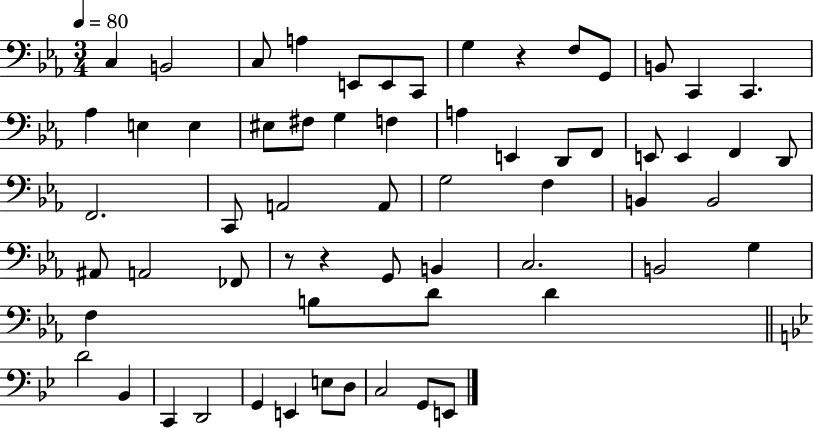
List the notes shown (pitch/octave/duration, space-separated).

C3/q B2/h C3/e A3/q E2/e E2/e C2/e G3/q R/q F3/e G2/e B2/e C2/q C2/q. Ab3/q E3/q E3/q E#3/e F#3/e G3/q F3/q A3/q E2/q D2/e F2/e E2/e E2/q F2/q D2/e F2/h. C2/e A2/h A2/e G3/h F3/q B2/q B2/h A#2/e A2/h Fb2/e R/e R/q G2/e B2/q C3/h. B2/h G3/q F3/q B3/e D4/e D4/q D4/h Bb2/q C2/q D2/h G2/q E2/q E3/e D3/e C3/h G2/e E2/e